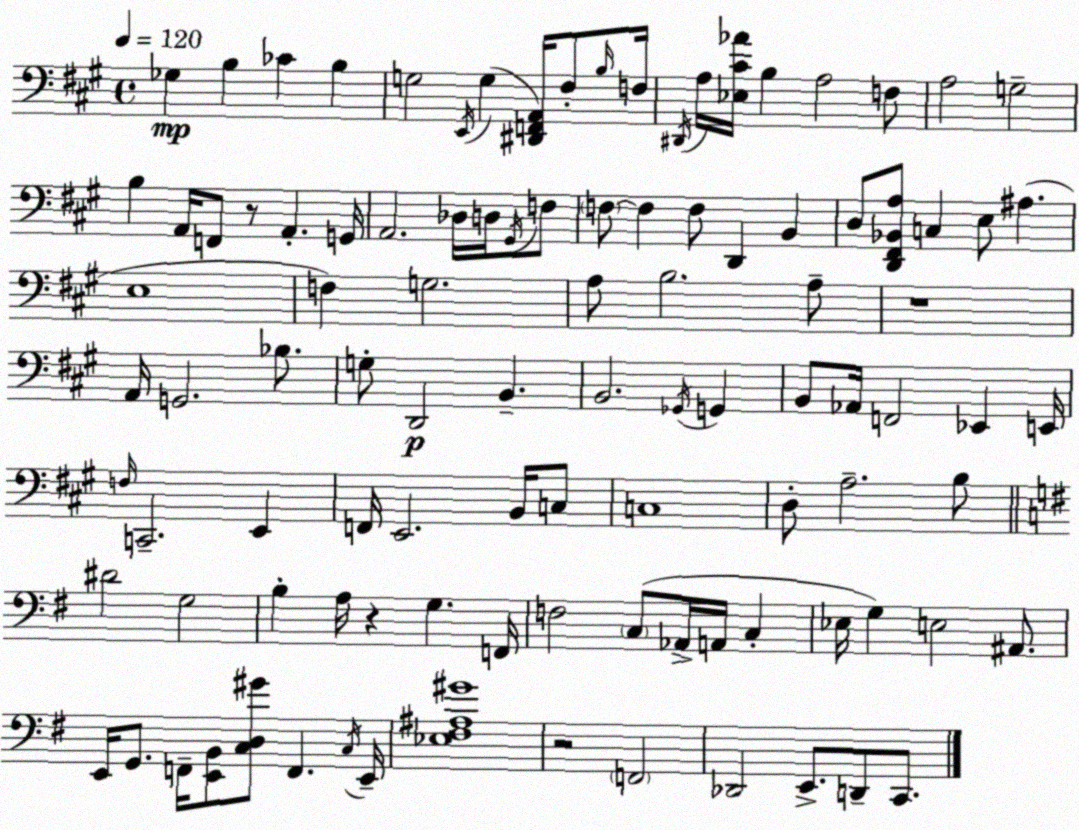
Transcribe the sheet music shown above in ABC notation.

X:1
T:
M:C
L:1/8
Q:1/4=120
K:A clef=bass
!mp!_G,2 B,2 _C2 B,2 | =G,4 {/E,,/2} (=G,2 [^D,,=F,,A,,]/2) .^F, {B,/2} =F,/2 | {/^D,,/2} A,/2 [_E,C_A]/2 B,2 =A,4 =F, | A,4 !tenuto!=G,4 |
B,2 A,,/2 =F,, z .A,,3 =G,,/2 | A,,6 _D,/2 =D,/2 {/G,,/2} =F, | =F,- =F,2 =F, D,,2 B,,2 | D, [D,,F,,_B,,A,] =C,2 E, (^A,3 |
E,8 | =F,2) =G,6 | A, B,6 !tenuto!A, | z8 |
A,,/2 =G,,6 _B,3/2 | .=G, !p!D,,4 !tenuto!B,,3 | B,,6 {/_G,,/2} =G,,2 | B,, _A,,/2 =F,,4 _E,,2 =E,,/2 |
{=F,/2} !tenuto!=C,,6 E,,2 | =F,,/2 E,,6 B,,/2 =C, | =C,8 | .D, !tenuto!A,6 B, ||
K:G clef=bass
^D4 G,4 | .B,2 A,/2 z2 G,3 =F,,/2 | =F,4 (C, !accent!_A,,/2 =A,,/2 .C,2 | _E,/2 G,2) =E,4 ^A,,3/2 |
E,,/2 G,,3/2 !tenuto!=F,,/2 [E,,B,,] [C,D,^G] =F,,3 {/C,/2} !tenuto!E,,/2 | [_E,F,^A,^G]8 | z4 =F,,4 | _D,,4 !accent!E,,3/2 !tenuto!=D,, C,,3/2 |]